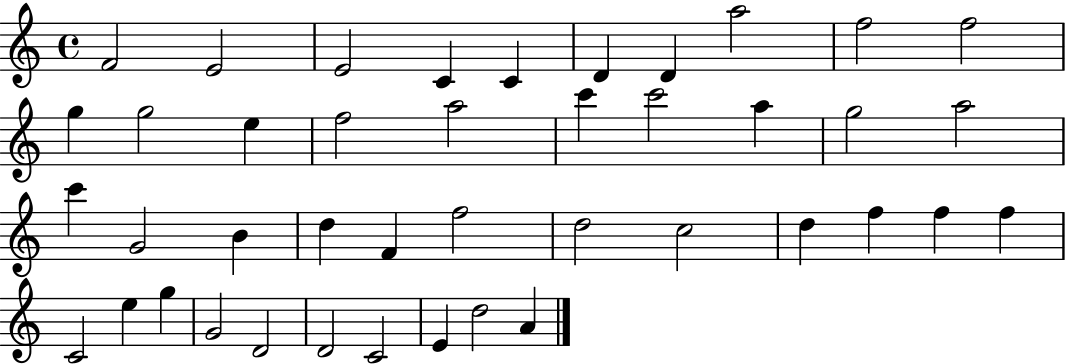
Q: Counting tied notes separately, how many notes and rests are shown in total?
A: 42